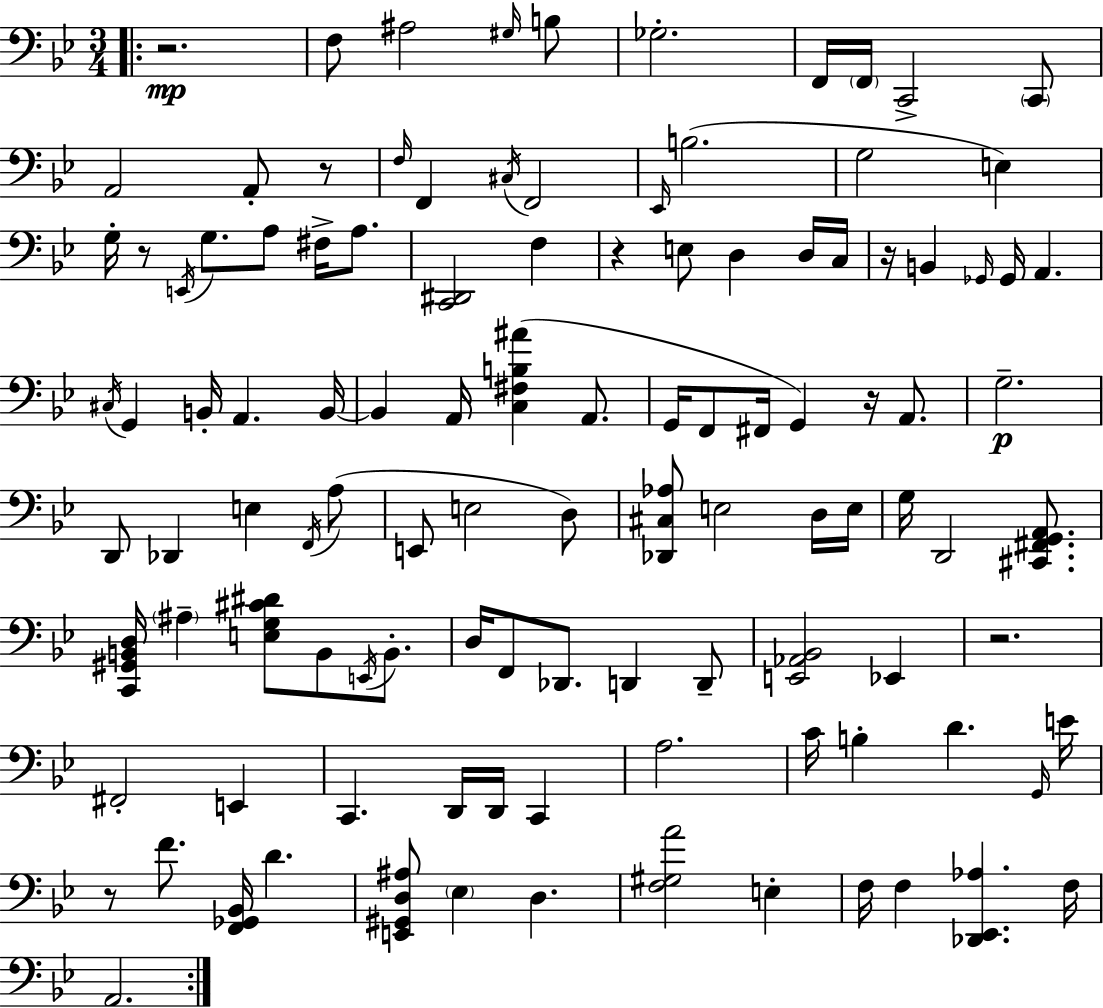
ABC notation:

X:1
T:
M:3/4
L:1/8
K:Bb clef=bass
|: !mp!z6 | F, ^A,4 {^G,/2} =B, | ._G,6 | F,,/2 F,,/2 !accent!C,,4 C,, |
A,,4 .A,, z | {F,/2} F,,2 {/^C,/2} F,,4 | {E,,/2} (=B,6 | G,4 =E,2) |
.G,/2 z {/=E,,/2} G,3/2 A, !accent!^F,/2 A,3/2 | [C,,^D,,]4 F,2 | z2 =E, D,2 D,/2 C,/2 | z/2 =B,,2 {_G,,/2} _G,,/2 A,,3 |
{/^C,/2} G,,2 .=B,,/2 A,,3 =B,,/2- | =B,,2 A,,/2 ([C,^F,=B,^A]2 =A,,3/2 | G,,/2 F,, ^F,,/2 G,,2) z/2 A,,3/2 | !p!!tenuto!G,6 |
D,, _D,,2 =E,2 {/F,,/2} (A, | =E,, =E,4 D,) | [_D,,^C,_A,] =E,4 =D,/2 =E,/2 | G,/2 D,,4 [^C,,^F,,G,,A,,]3/2 |
[C,,^G,,=B,,D,]/2 !tenuto!^A,2 [=E,=G,^C^D] =B,, {/=E,,/2} .=B,,3/2 | D,/2 F,, _D,,3/2 =D,,2 !tenuto!=D,, | [=E,,_A,,B,,]4 _E,,2 | z6 |
.^F,,4 =E,,2 | C,,3 D,,/2 D,,/2 C,,2 | A,6 | C/2 .=B,2 D3 {G,,/2} =E/2 |
z F3/2 [F,,_G,,B,,]/2 D3 | [=E,,^G,,D,^A,] _E,2 D,3 | [F,^G,A]4 .=E,2 | F,/2 F,2 [_D,,E,,_A,]3 F,/2 |
A,,6 :|